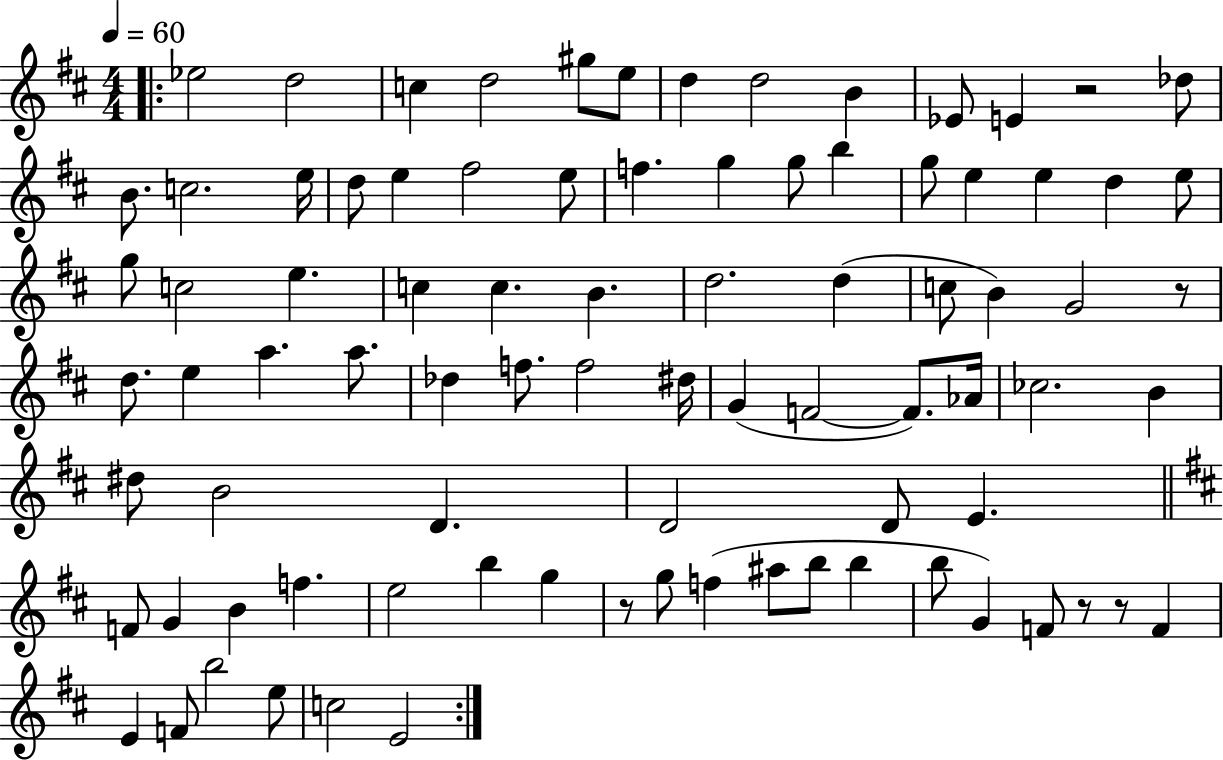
Eb5/h D5/h C5/q D5/h G#5/e E5/e D5/q D5/h B4/q Eb4/e E4/q R/h Db5/e B4/e. C5/h. E5/s D5/e E5/q F#5/h E5/e F5/q. G5/q G5/e B5/q G5/e E5/q E5/q D5/q E5/e G5/e C5/h E5/q. C5/q C5/q. B4/q. D5/h. D5/q C5/e B4/q G4/h R/e D5/e. E5/q A5/q. A5/e. Db5/q F5/e. F5/h D#5/s G4/q F4/h F4/e. Ab4/s Cb5/h. B4/q D#5/e B4/h D4/q. D4/h D4/e E4/q. F4/e G4/q B4/q F5/q. E5/h B5/q G5/q R/e G5/e F5/q A#5/e B5/e B5/q B5/e G4/q F4/e R/e R/e F4/q E4/q F4/e B5/h E5/e C5/h E4/h